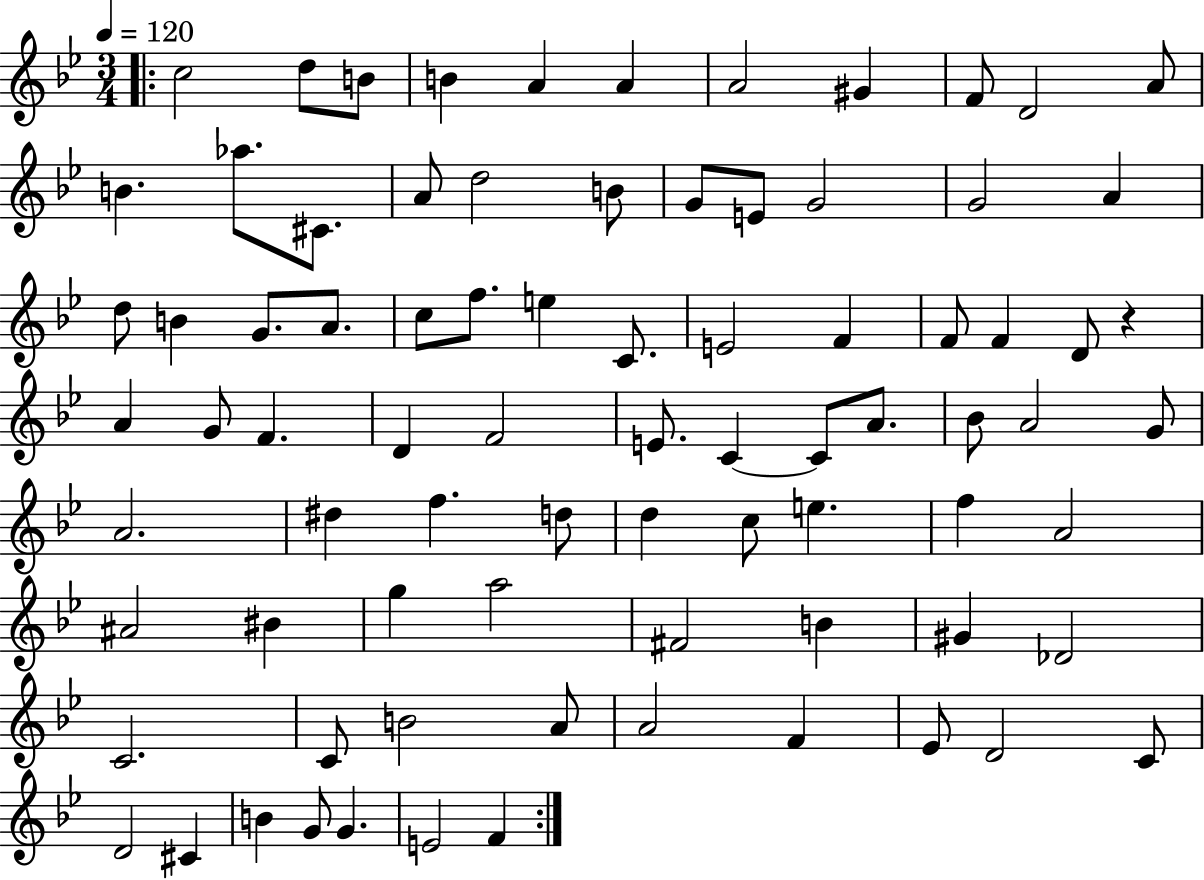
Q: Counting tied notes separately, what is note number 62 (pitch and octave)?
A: B4